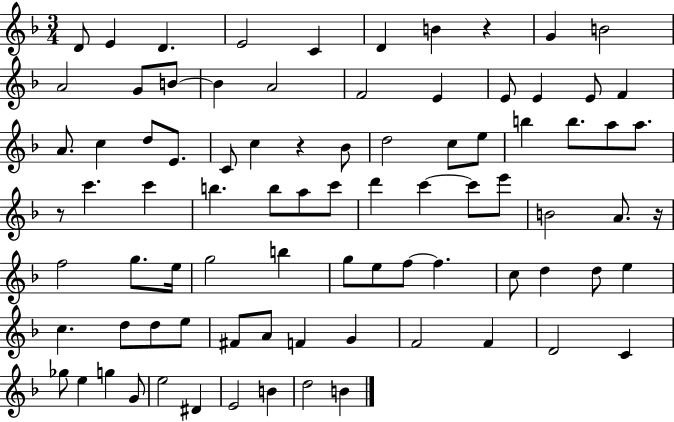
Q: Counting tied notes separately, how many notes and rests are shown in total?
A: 85